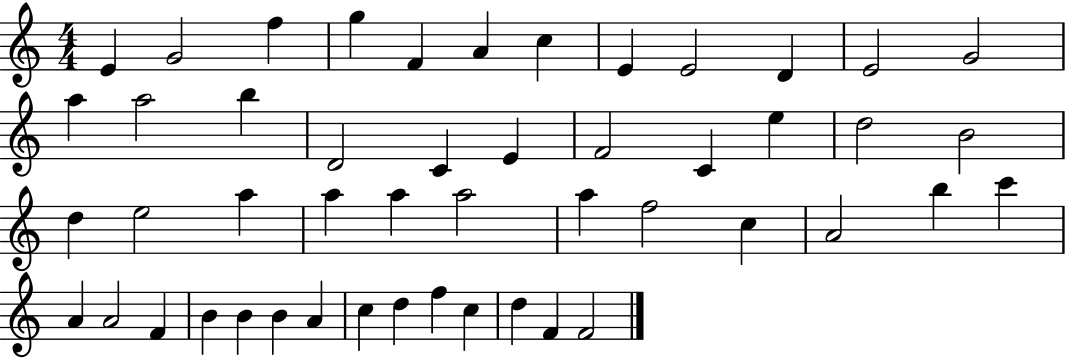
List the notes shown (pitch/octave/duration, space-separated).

E4/q G4/h F5/q G5/q F4/q A4/q C5/q E4/q E4/h D4/q E4/h G4/h A5/q A5/h B5/q D4/h C4/q E4/q F4/h C4/q E5/q D5/h B4/h D5/q E5/h A5/q A5/q A5/q A5/h A5/q F5/h C5/q A4/h B5/q C6/q A4/q A4/h F4/q B4/q B4/q B4/q A4/q C5/q D5/q F5/q C5/q D5/q F4/q F4/h